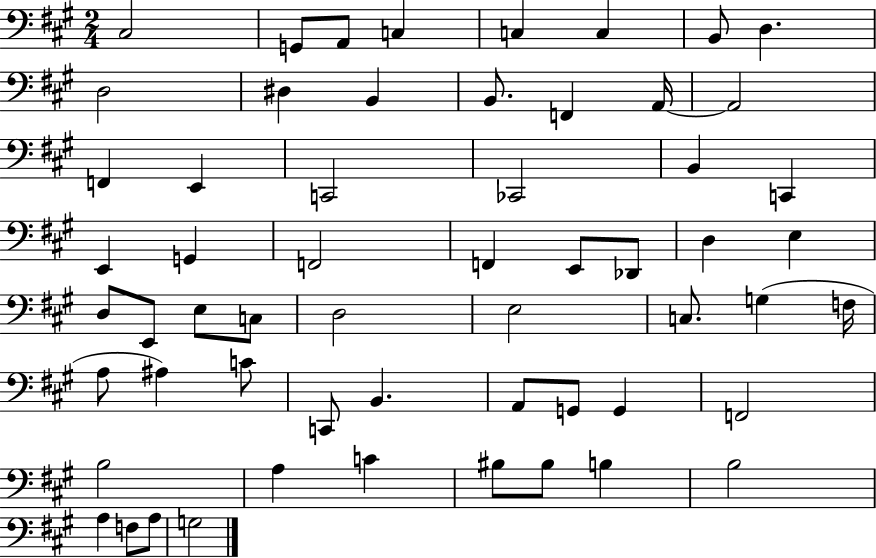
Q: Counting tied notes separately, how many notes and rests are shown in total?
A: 58